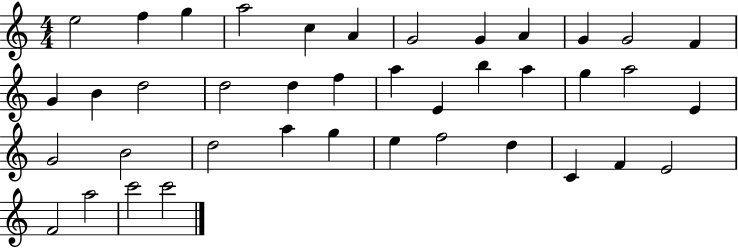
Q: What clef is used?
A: treble